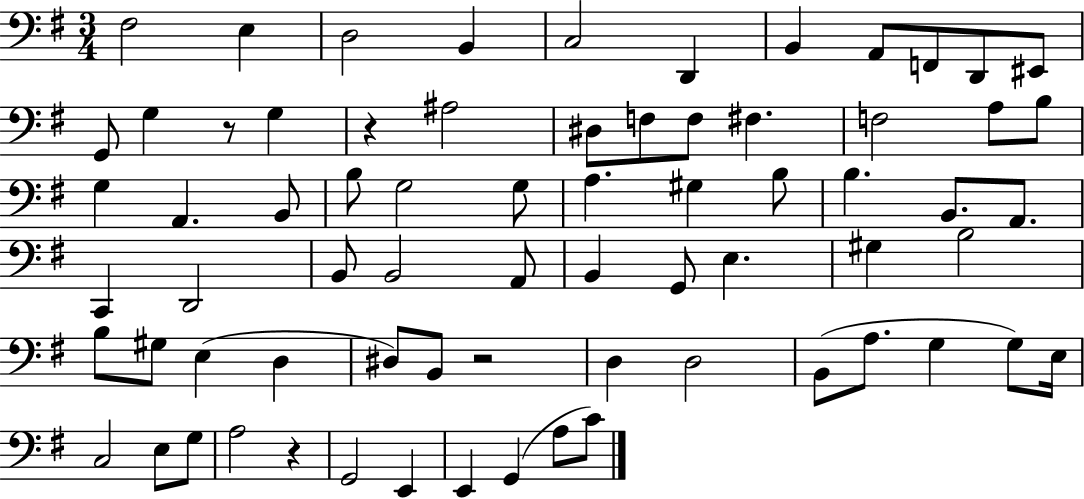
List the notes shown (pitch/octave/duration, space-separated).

F#3/h E3/q D3/h B2/q C3/h D2/q B2/q A2/e F2/e D2/e E#2/e G2/e G3/q R/e G3/q R/q A#3/h D#3/e F3/e F3/e F#3/q. F3/h A3/e B3/e G3/q A2/q. B2/e B3/e G3/h G3/e A3/q. G#3/q B3/e B3/q. B2/e. A2/e. C2/q D2/h B2/e B2/h A2/e B2/q G2/e E3/q. G#3/q B3/h B3/e G#3/e E3/q D3/q D#3/e B2/e R/h D3/q D3/h B2/e A3/e. G3/q G3/e E3/s C3/h E3/e G3/e A3/h R/q G2/h E2/q E2/q G2/q A3/e C4/e